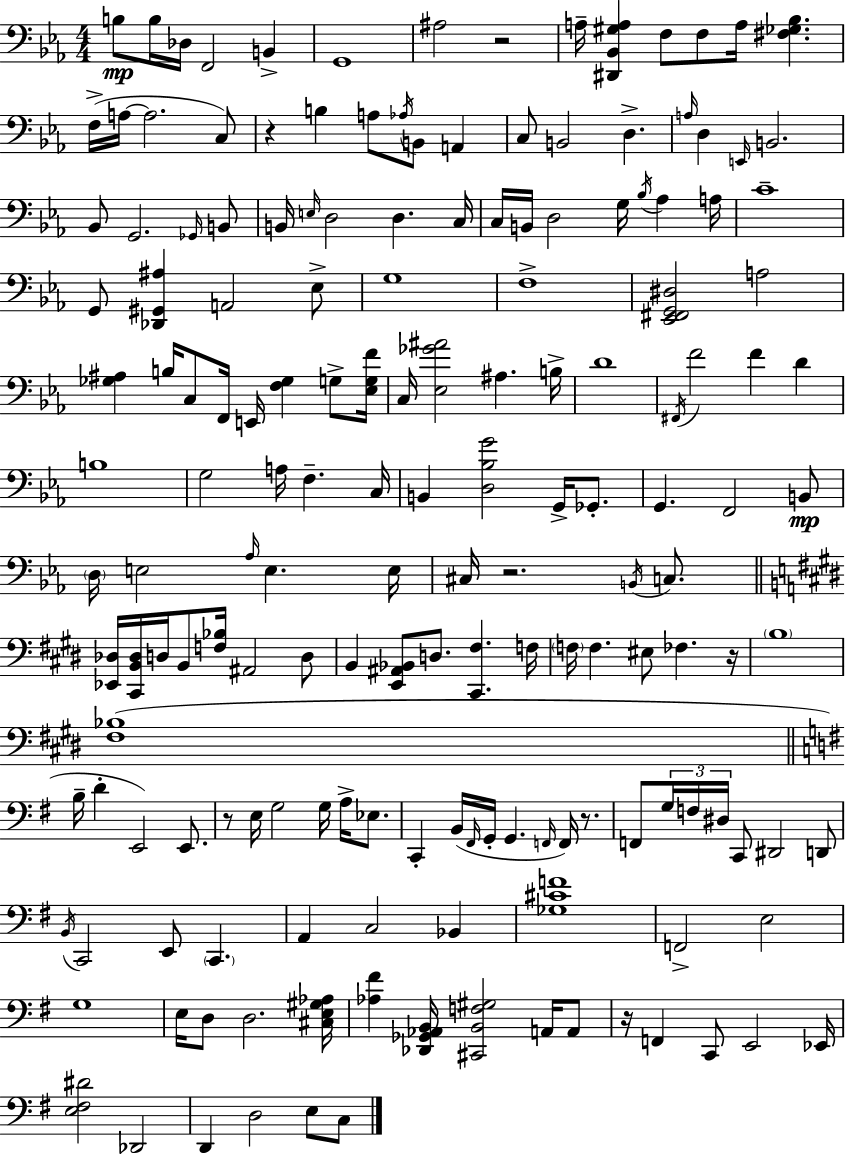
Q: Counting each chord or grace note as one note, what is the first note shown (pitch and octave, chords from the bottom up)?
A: B3